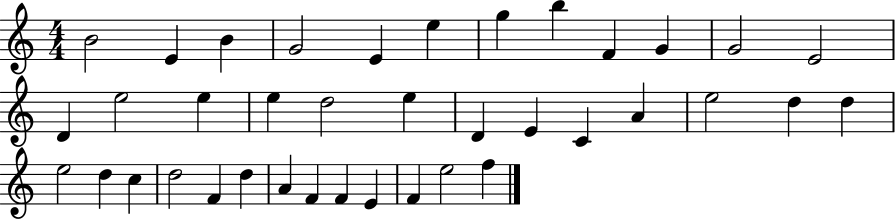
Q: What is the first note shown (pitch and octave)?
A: B4